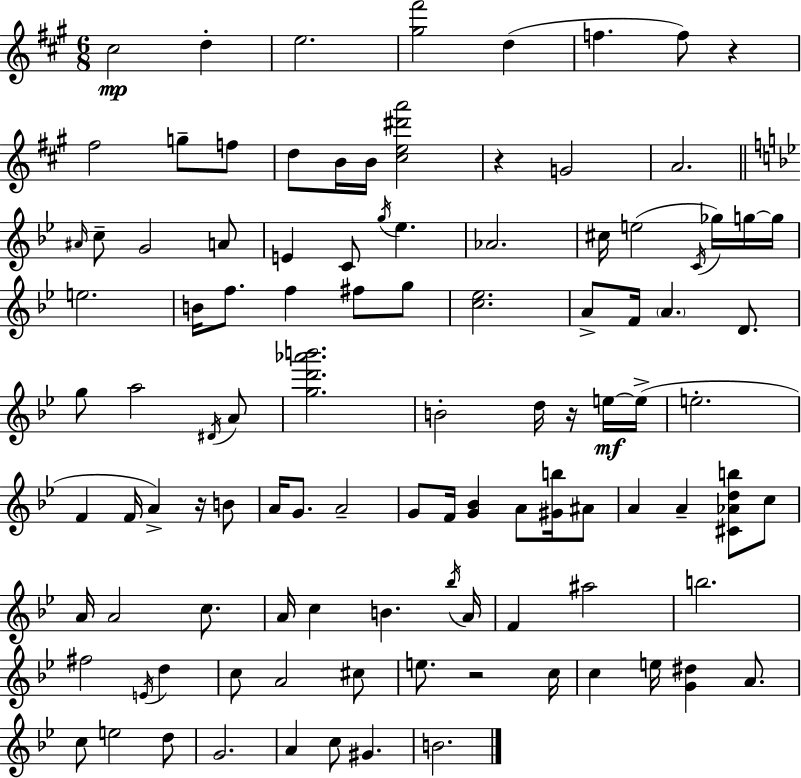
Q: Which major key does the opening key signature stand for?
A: A major